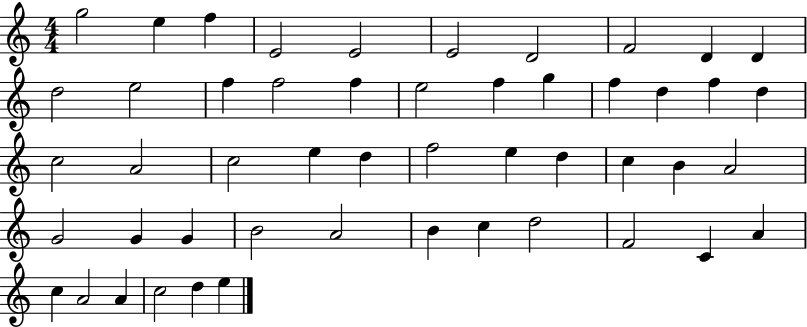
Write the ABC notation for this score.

X:1
T:
M:4/4
L:1/8
K:C
g4 e2 f2 | E4 E4 | E4 D4 | F4 D2 D2 |
d4 e4 | f2 f4 f2 | e4 f2 g2 | f2 d2 f2 d2 |
c4 A4 | c4 e2 d2 | f4 e2 d2 | c2 B2 A4 |
G4 G2 G2 | B4 A4 | B2 c2 d4 | F4 C2 A2 |
c2 A4 A2 | c4 d2 e2 |]